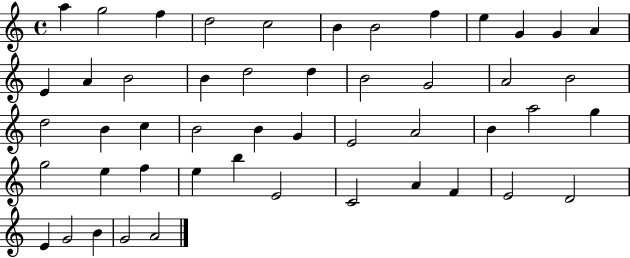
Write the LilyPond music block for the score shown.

{
  \clef treble
  \time 4/4
  \defaultTimeSignature
  \key c \major
  a''4 g''2 f''4 | d''2 c''2 | b'4 b'2 f''4 | e''4 g'4 g'4 a'4 | \break e'4 a'4 b'2 | b'4 d''2 d''4 | b'2 g'2 | a'2 b'2 | \break d''2 b'4 c''4 | b'2 b'4 g'4 | e'2 a'2 | b'4 a''2 g''4 | \break g''2 e''4 f''4 | e''4 b''4 e'2 | c'2 a'4 f'4 | e'2 d'2 | \break e'4 g'2 b'4 | g'2 a'2 | \bar "|."
}